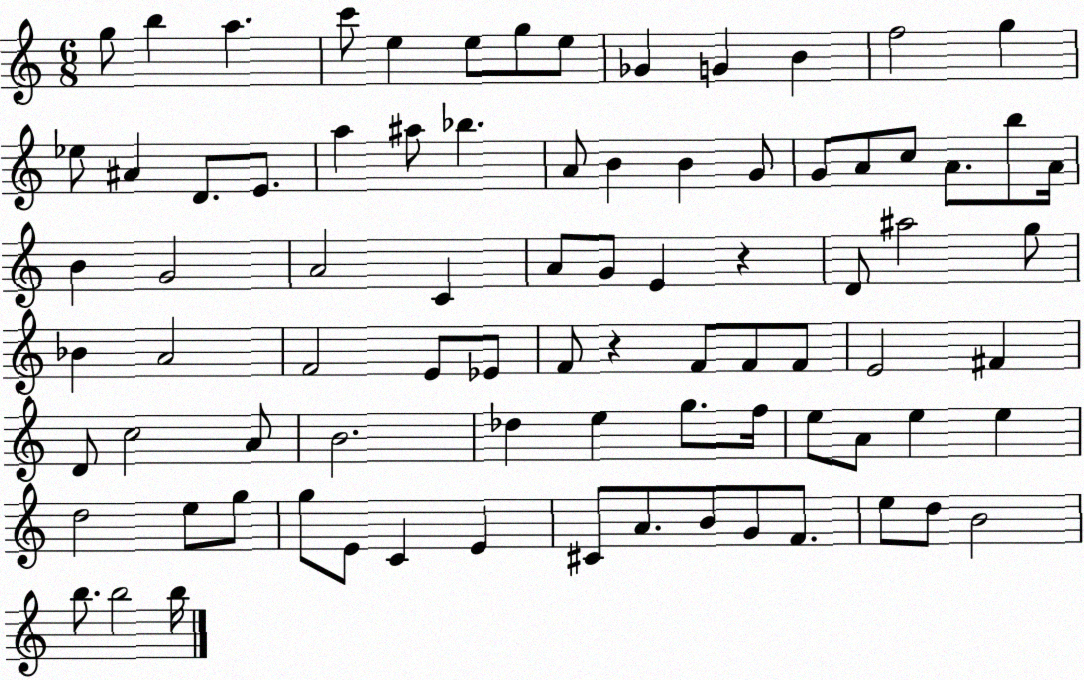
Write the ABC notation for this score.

X:1
T:
M:6/8
L:1/8
K:C
g b2 a3 | c' e2 e g e | _G2 =G2 B2 | f4 g2 |
_e ^A2 D3/2 =E3/2 | a2 ^a _b3 | A B2 B2 G | G A c A3/2 b A/2 |
B2 G4 | A4 C2 | A G E2 z2 | D ^a4 g |
_B2 A4 | F4 E _E | F z2 F F F | E4 ^F2 |
D c4 A | B6 | _d2 e2 g3/2 f/2 | e A e2 e2 |
d4 e g | g E C2 E2 | ^C A3/2 B G F3/2 | e d B4 |
b3/2 b4 b/2 |]